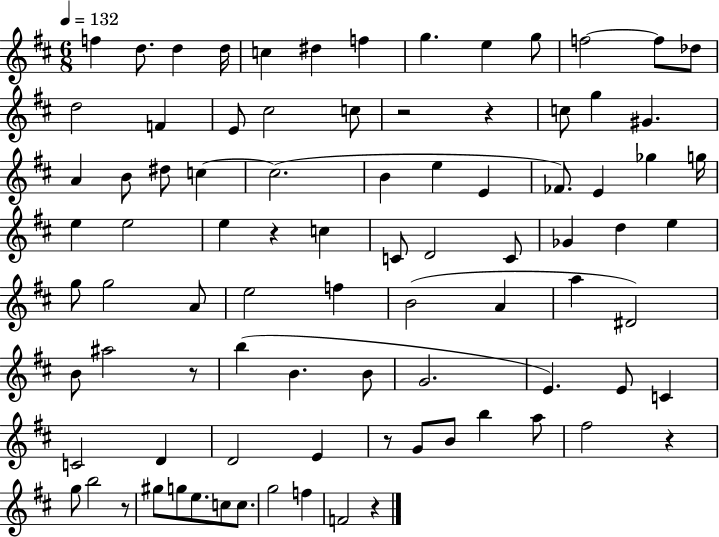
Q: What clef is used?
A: treble